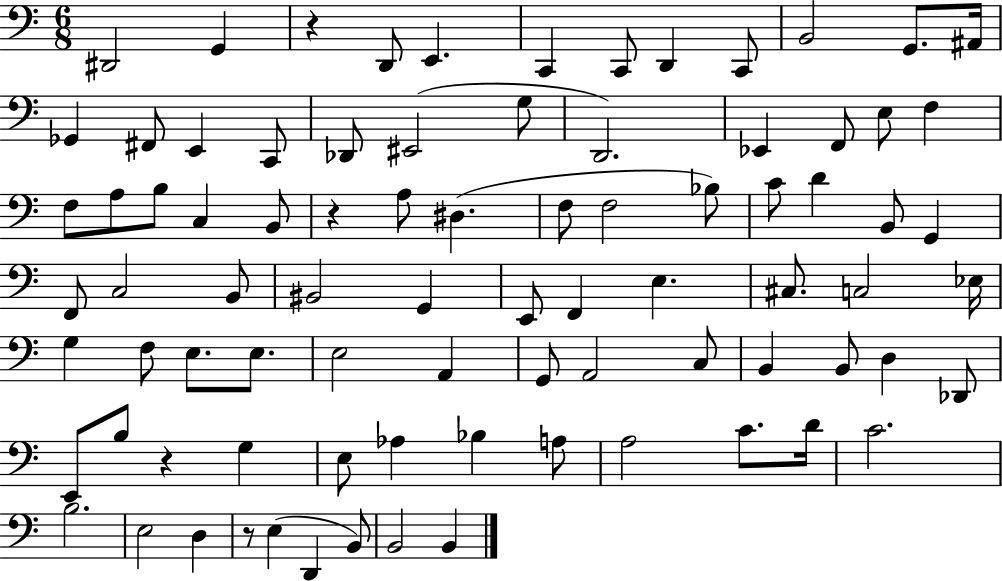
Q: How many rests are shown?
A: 4